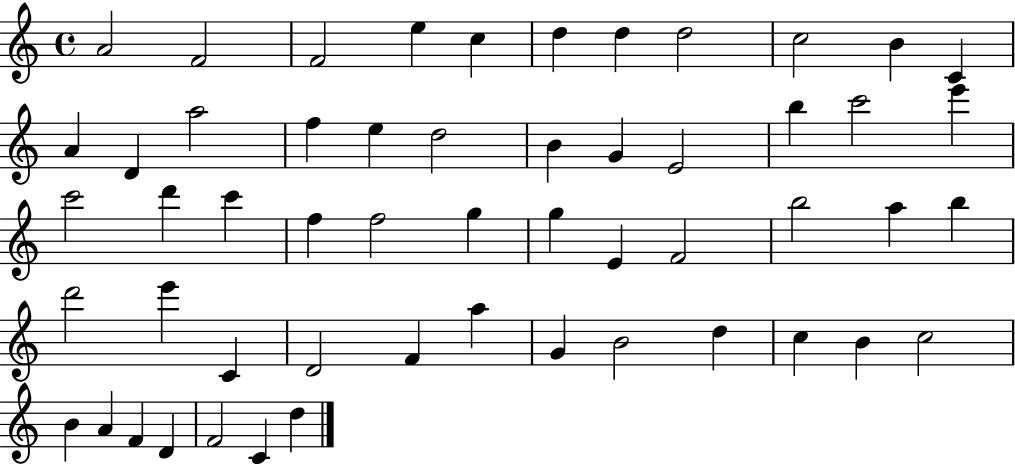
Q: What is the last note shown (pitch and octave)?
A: D5